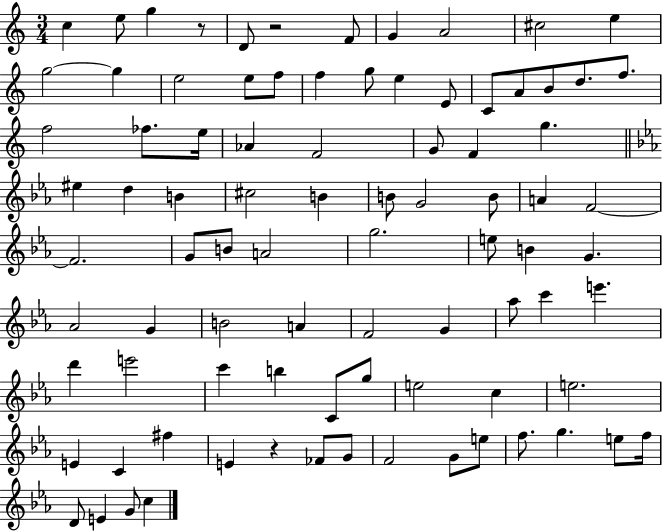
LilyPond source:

{
  \clef treble
  \numericTimeSignature
  \time 3/4
  \key c \major
  c''4 e''8 g''4 r8 | d'8 r2 f'8 | g'4 a'2 | cis''2 e''4 | \break g''2~ g''4 | e''2 e''8 f''8 | f''4 g''8 e''4 e'8 | c'8 a'8 b'8 d''8. f''8. | \break f''2 fes''8. e''16 | aes'4 f'2 | g'8 f'4 g''4. | \bar "||" \break \key c \minor eis''4 d''4 b'4 | cis''2 b'4 | b'8 g'2 b'8 | a'4 f'2~ | \break f'2. | g'8 b'8 a'2 | g''2. | e''8 b'4 g'4. | \break aes'2 g'4 | b'2 a'4 | f'2 g'4 | aes''8 c'''4 e'''4. | \break d'''4 e'''2 | c'''4 b''4 c'8 g''8 | e''2 c''4 | e''2. | \break e'4 c'4 fis''4 | e'4 r4 fes'8 g'8 | f'2 g'8 e''8 | f''8. g''4. e''8 f''16 | \break d'8 e'4 g'8 c''4 | \bar "|."
}